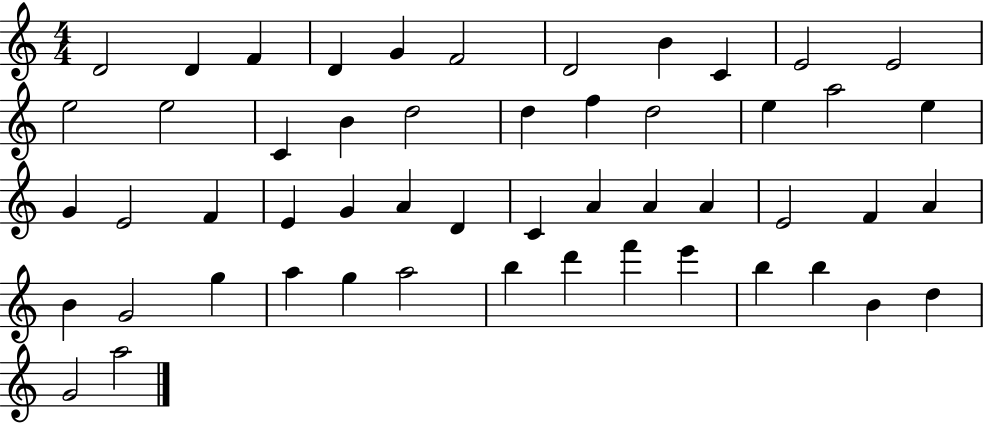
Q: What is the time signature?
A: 4/4